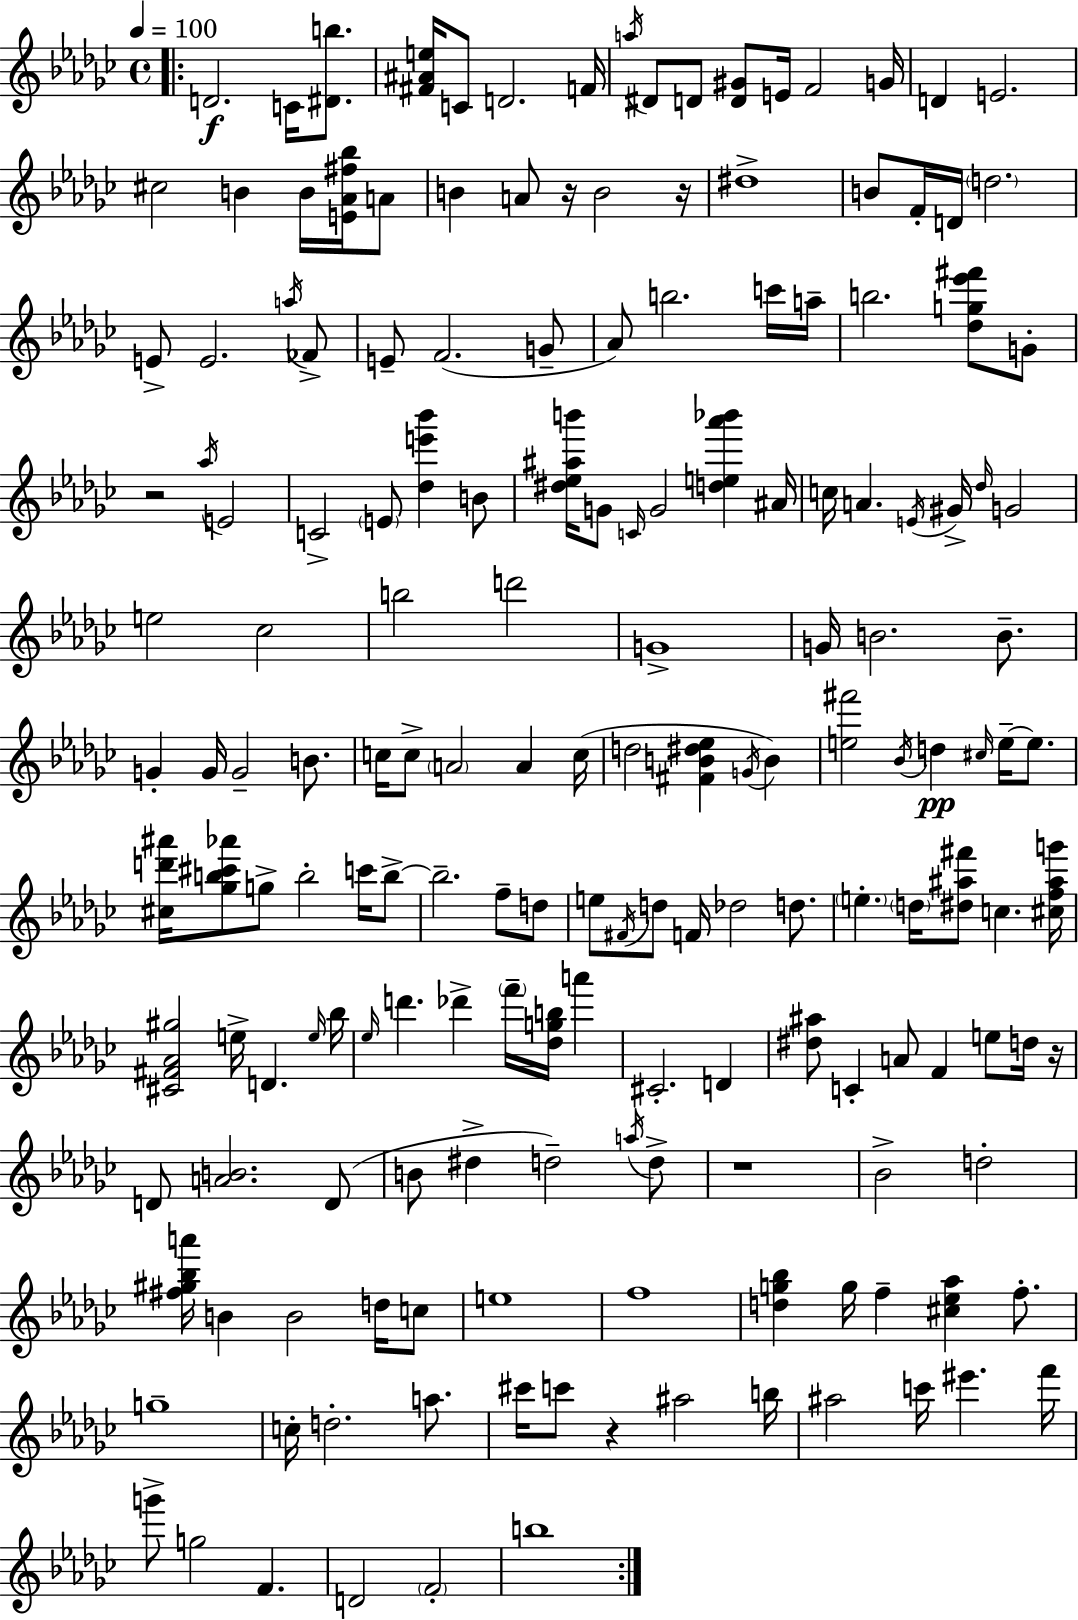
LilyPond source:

{
  \clef treble
  \time 4/4
  \defaultTimeSignature
  \key ees \minor
  \tempo 4 = 100
  \repeat volta 2 { \bar ".|:" d'2.\f c'16 <dis' b''>8. | <fis' ais' e''>16 c'8 d'2. f'16 | \acciaccatura { a''16 } dis'8 d'8 <d' gis'>8 e'16 f'2 g'16 | d'4 e'2. | \break cis''2 b'4 b'16 <e' aes' fis'' bes''>16 a'8 | b'4 a'8 r16 b'2 r16 | dis''1-> | b'8 f'16-. d'16 \parenthesize d''2. | \break e'8-> e'2. \acciaccatura { a''16 } fes'8-> | e'8-- f'2.( g'8-- | aes'8) b''2. c'''16 a''16-- | b''2. <des'' g'' ees''' fis'''>8 g'8-. | \break r2 \acciaccatura { aes''16 } e'2 | c'2-> \parenthesize e'8 <des'' e''' bes'''>4 b'8 | <dis'' ees'' ais'' b'''>16 g'8 \grace { c'16 } g'2 <d'' e'' aes''' bes'''>4 ais'16 | c''16 a'4. \acciaccatura { e'16 } gis'16-> \grace { des''16 } g'2 | \break e''2 ces''2 | b''2 d'''2 | g'1-> | g'16 b'2. b'8.-- | \break g'4-. g'16 g'2-- b'8. | c''16 c''8-> \parenthesize a'2 a'4 c''16( | d''2 <fis' b' dis'' ees''>4 \acciaccatura { g'16 } b'4) | <e'' fis'''>2 \acciaccatura { bes'16 }\pp d''4 \grace { cis''16 } e''16--~ e''8. | \break <cis'' d''' ais'''>16 <ges'' b'' cis''' aes'''>8 g''8-> b''2-. c'''16 b''8->~ | b''2.-- f''8-- d''8 | e''8 \acciaccatura { fis'16 } d''8 f'16 des''2 d''8. | \parenthesize e''4.-. \parenthesize d''16 <dis'' ais'' fis'''>8 c''4. <cis'' f'' ais'' g'''>16 | \break <cis' fis' aes' gis''>2 e''16-> d'4. \grace { e''16 } bes''16 | \grace { ees''16 } d'''4. des'''4-> \parenthesize f'''16-- <des'' g'' b''>16 a'''4 | cis'2.-. d'4 | <dis'' ais''>8 c'4-. a'8 f'4 e''8 d''16 r16 | \break d'8 <a' b'>2. d'8( | b'8 dis''4-> d''2--) \acciaccatura { a''16 } d''8-> | r1 | bes'2-> d''2-. | \break <fis'' gis'' bes'' a'''>16 b'4 b'2 d''16 c''8 | e''1 | f''1 | <d'' g'' bes''>4 g''16 f''4-- <cis'' ees'' aes''>4 f''8.-. | \break g''1-- | c''16-. d''2.-. a''8. | cis'''16 c'''8 r4 ais''2 b''16 | ais''2 c'''16 eis'''4. f'''16 | \break g'''8-> g''2 f'4. | d'2 \parenthesize f'2-. | b''1 | }
}